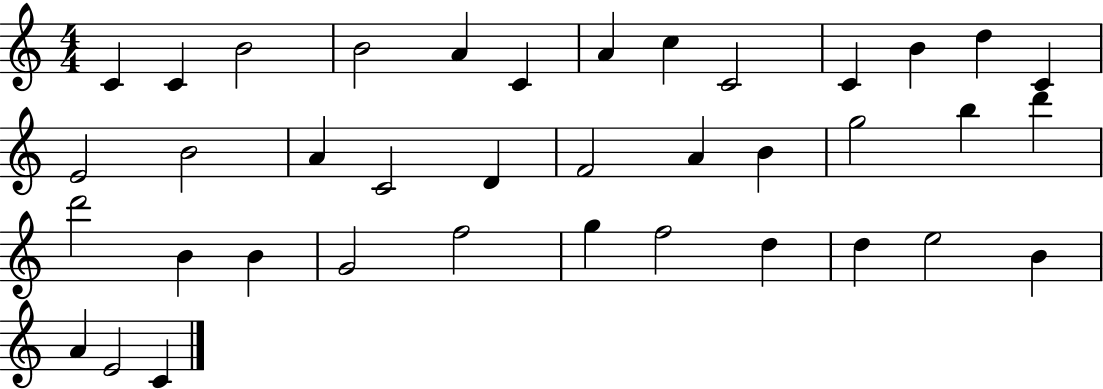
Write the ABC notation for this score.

X:1
T:
M:4/4
L:1/8
K:C
C2 C2 B4 | B4 A2 C2 | A2 c2 C4 | C2 B2 d2 C2 |
E4 B4 | A2 C4 D2 | F4 A2 B2 | g4 b2 d'2 |
d'4 B2 B2 | G4 f4 | g2 f4 d2 | d2 e4 B2 |
A2 E4 C2 |]